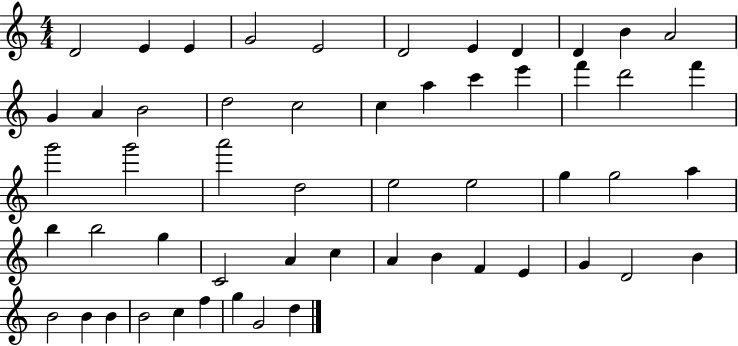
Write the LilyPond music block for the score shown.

{
  \clef treble
  \numericTimeSignature
  \time 4/4
  \key c \major
  d'2 e'4 e'4 | g'2 e'2 | d'2 e'4 d'4 | d'4 b'4 a'2 | \break g'4 a'4 b'2 | d''2 c''2 | c''4 a''4 c'''4 e'''4 | f'''4 d'''2 f'''4 | \break g'''2 g'''2 | a'''2 d''2 | e''2 e''2 | g''4 g''2 a''4 | \break b''4 b''2 g''4 | c'2 a'4 c''4 | a'4 b'4 f'4 e'4 | g'4 d'2 b'4 | \break b'2 b'4 b'4 | b'2 c''4 f''4 | g''4 g'2 d''4 | \bar "|."
}